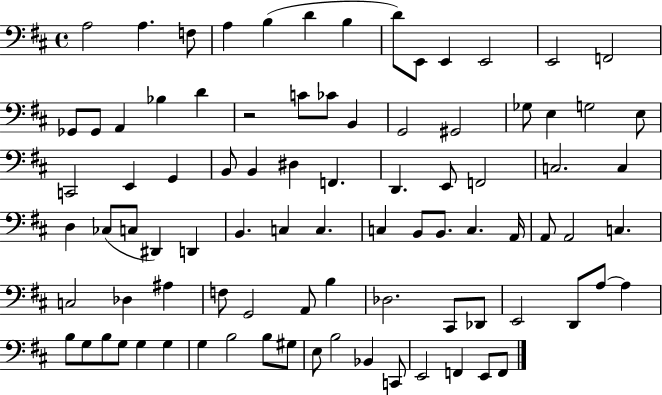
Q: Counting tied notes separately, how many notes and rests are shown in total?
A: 88